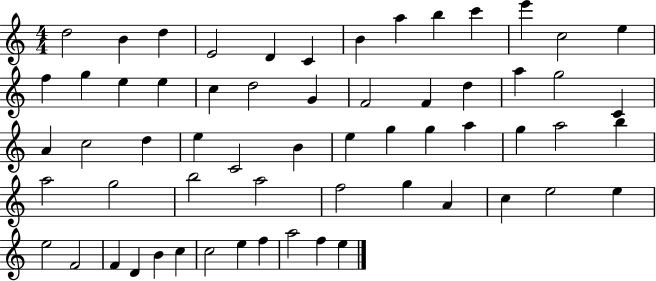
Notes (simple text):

D5/h B4/q D5/q E4/h D4/q C4/q B4/q A5/q B5/q C6/q E6/q C5/h E5/q F5/q G5/q E5/q E5/q C5/q D5/h G4/q F4/h F4/q D5/q A5/q G5/h C4/q A4/q C5/h D5/q E5/q C4/h B4/q E5/q G5/q G5/q A5/q G5/q A5/h B5/q A5/h G5/h B5/h A5/h F5/h G5/q A4/q C5/q E5/h E5/q E5/h F4/h F4/q D4/q B4/q C5/q C5/h E5/q F5/q A5/h F5/q E5/q